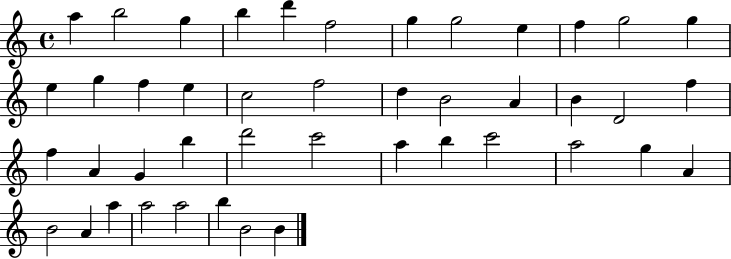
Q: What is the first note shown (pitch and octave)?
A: A5